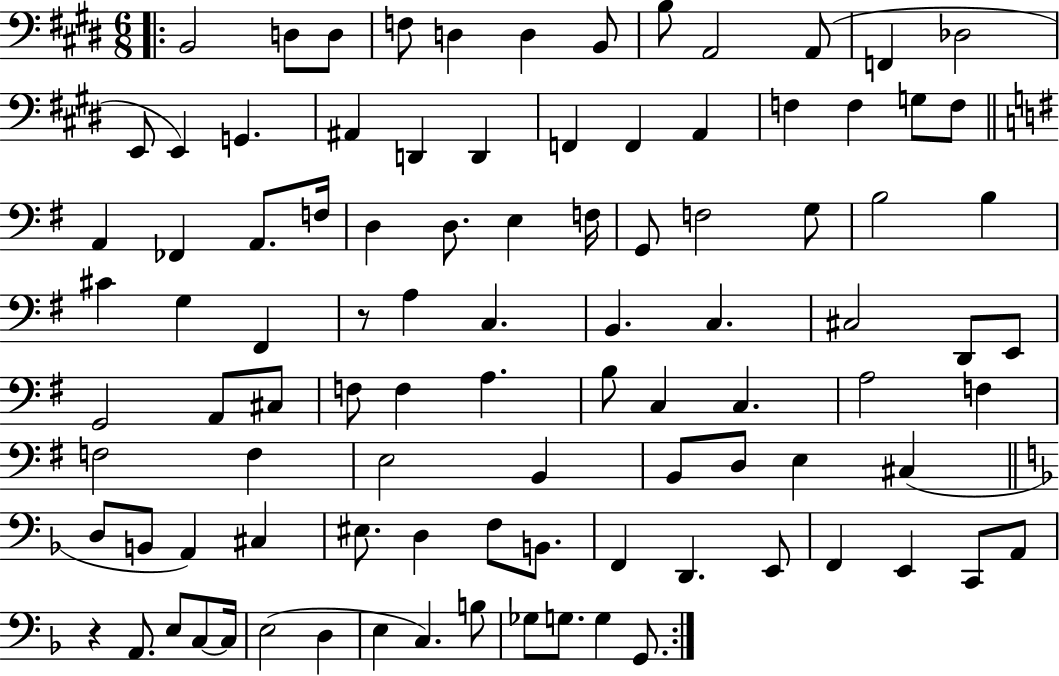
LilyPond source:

{
  \clef bass
  \numericTimeSignature
  \time 6/8
  \key e \major
  \repeat volta 2 { \bar ".|:" b,2 d8 d8 | f8 d4 d4 b,8 | b8 a,2 a,8( | f,4 des2 | \break e,8 e,4) g,4. | ais,4 d,4 d,4 | f,4 f,4 a,4 | f4 f4 g8 f8 | \break \bar "||" \break \key e \minor a,4 fes,4 a,8. f16 | d4 d8. e4 f16 | g,8 f2 g8 | b2 b4 | \break cis'4 g4 fis,4 | r8 a4 c4. | b,4. c4. | cis2 d,8 e,8 | \break g,2 a,8 cis8 | f8 f4 a4. | b8 c4 c4. | a2 f4 | \break f2 f4 | e2 b,4 | b,8 d8 e4 cis4( | \bar "||" \break \key d \minor d8 b,8 a,4) cis4 | eis8. d4 f8 b,8. | f,4 d,4. e,8 | f,4 e,4 c,8 a,8 | \break r4 a,8. e8 c8~ c16 | e2( d4 | e4 c4.) b8 | ges8 g8. g4 g,8. | \break }
}